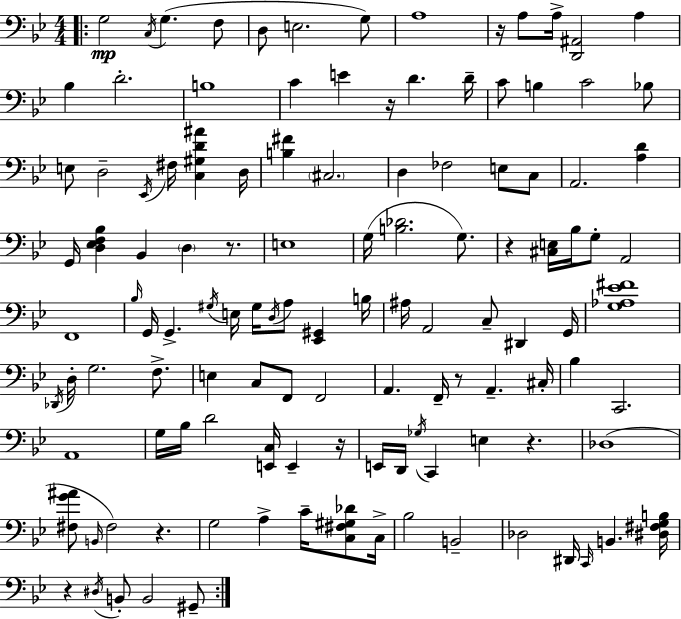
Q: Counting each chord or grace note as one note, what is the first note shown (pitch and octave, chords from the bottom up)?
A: G3